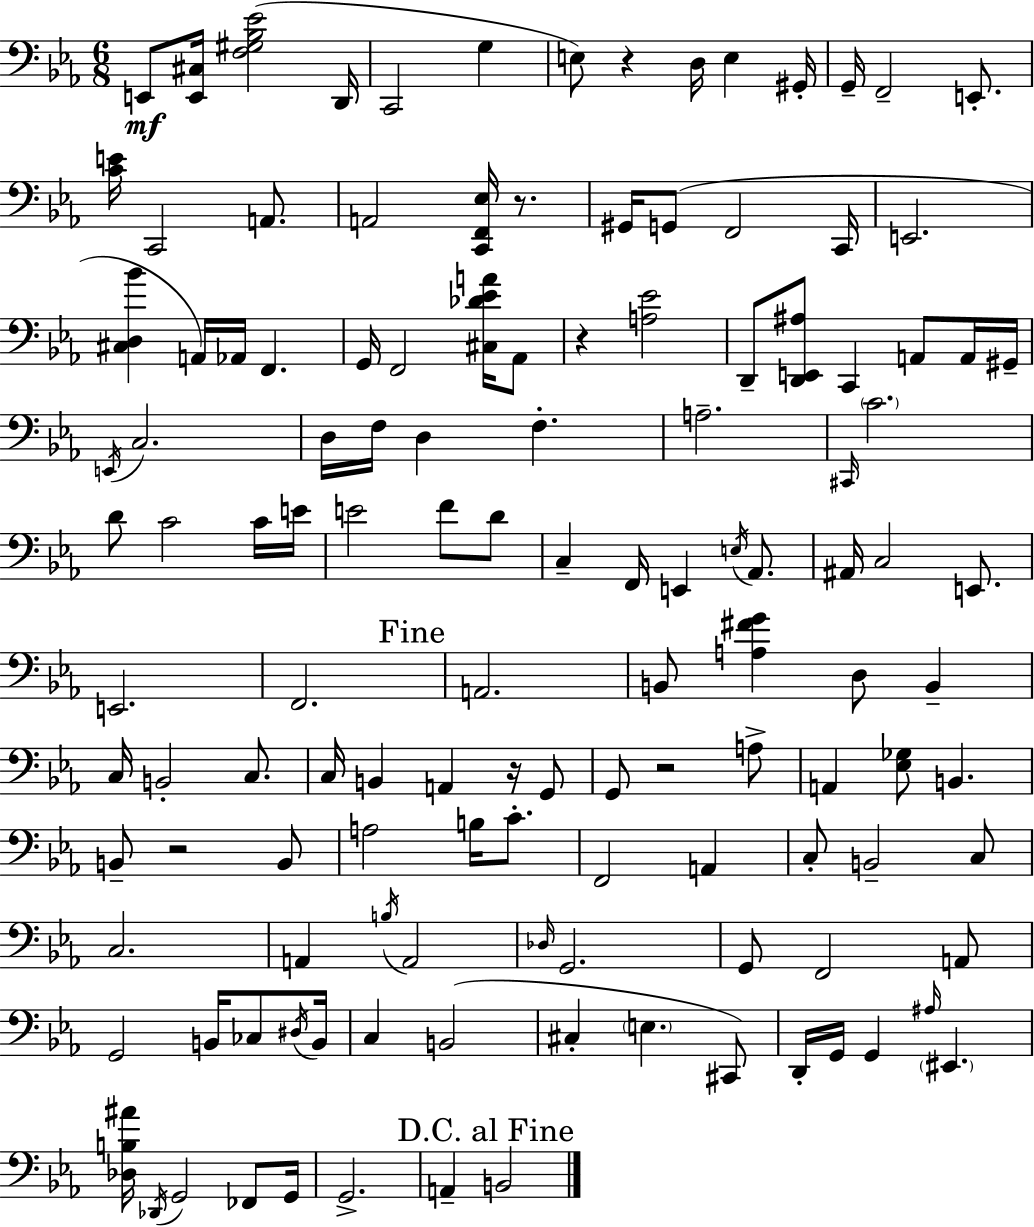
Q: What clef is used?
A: bass